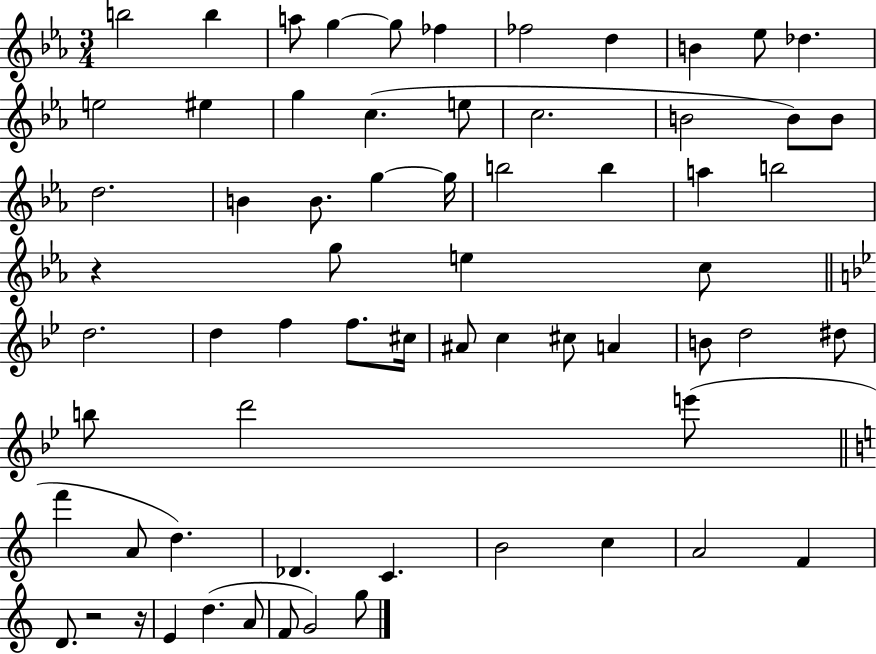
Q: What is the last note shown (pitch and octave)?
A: G5